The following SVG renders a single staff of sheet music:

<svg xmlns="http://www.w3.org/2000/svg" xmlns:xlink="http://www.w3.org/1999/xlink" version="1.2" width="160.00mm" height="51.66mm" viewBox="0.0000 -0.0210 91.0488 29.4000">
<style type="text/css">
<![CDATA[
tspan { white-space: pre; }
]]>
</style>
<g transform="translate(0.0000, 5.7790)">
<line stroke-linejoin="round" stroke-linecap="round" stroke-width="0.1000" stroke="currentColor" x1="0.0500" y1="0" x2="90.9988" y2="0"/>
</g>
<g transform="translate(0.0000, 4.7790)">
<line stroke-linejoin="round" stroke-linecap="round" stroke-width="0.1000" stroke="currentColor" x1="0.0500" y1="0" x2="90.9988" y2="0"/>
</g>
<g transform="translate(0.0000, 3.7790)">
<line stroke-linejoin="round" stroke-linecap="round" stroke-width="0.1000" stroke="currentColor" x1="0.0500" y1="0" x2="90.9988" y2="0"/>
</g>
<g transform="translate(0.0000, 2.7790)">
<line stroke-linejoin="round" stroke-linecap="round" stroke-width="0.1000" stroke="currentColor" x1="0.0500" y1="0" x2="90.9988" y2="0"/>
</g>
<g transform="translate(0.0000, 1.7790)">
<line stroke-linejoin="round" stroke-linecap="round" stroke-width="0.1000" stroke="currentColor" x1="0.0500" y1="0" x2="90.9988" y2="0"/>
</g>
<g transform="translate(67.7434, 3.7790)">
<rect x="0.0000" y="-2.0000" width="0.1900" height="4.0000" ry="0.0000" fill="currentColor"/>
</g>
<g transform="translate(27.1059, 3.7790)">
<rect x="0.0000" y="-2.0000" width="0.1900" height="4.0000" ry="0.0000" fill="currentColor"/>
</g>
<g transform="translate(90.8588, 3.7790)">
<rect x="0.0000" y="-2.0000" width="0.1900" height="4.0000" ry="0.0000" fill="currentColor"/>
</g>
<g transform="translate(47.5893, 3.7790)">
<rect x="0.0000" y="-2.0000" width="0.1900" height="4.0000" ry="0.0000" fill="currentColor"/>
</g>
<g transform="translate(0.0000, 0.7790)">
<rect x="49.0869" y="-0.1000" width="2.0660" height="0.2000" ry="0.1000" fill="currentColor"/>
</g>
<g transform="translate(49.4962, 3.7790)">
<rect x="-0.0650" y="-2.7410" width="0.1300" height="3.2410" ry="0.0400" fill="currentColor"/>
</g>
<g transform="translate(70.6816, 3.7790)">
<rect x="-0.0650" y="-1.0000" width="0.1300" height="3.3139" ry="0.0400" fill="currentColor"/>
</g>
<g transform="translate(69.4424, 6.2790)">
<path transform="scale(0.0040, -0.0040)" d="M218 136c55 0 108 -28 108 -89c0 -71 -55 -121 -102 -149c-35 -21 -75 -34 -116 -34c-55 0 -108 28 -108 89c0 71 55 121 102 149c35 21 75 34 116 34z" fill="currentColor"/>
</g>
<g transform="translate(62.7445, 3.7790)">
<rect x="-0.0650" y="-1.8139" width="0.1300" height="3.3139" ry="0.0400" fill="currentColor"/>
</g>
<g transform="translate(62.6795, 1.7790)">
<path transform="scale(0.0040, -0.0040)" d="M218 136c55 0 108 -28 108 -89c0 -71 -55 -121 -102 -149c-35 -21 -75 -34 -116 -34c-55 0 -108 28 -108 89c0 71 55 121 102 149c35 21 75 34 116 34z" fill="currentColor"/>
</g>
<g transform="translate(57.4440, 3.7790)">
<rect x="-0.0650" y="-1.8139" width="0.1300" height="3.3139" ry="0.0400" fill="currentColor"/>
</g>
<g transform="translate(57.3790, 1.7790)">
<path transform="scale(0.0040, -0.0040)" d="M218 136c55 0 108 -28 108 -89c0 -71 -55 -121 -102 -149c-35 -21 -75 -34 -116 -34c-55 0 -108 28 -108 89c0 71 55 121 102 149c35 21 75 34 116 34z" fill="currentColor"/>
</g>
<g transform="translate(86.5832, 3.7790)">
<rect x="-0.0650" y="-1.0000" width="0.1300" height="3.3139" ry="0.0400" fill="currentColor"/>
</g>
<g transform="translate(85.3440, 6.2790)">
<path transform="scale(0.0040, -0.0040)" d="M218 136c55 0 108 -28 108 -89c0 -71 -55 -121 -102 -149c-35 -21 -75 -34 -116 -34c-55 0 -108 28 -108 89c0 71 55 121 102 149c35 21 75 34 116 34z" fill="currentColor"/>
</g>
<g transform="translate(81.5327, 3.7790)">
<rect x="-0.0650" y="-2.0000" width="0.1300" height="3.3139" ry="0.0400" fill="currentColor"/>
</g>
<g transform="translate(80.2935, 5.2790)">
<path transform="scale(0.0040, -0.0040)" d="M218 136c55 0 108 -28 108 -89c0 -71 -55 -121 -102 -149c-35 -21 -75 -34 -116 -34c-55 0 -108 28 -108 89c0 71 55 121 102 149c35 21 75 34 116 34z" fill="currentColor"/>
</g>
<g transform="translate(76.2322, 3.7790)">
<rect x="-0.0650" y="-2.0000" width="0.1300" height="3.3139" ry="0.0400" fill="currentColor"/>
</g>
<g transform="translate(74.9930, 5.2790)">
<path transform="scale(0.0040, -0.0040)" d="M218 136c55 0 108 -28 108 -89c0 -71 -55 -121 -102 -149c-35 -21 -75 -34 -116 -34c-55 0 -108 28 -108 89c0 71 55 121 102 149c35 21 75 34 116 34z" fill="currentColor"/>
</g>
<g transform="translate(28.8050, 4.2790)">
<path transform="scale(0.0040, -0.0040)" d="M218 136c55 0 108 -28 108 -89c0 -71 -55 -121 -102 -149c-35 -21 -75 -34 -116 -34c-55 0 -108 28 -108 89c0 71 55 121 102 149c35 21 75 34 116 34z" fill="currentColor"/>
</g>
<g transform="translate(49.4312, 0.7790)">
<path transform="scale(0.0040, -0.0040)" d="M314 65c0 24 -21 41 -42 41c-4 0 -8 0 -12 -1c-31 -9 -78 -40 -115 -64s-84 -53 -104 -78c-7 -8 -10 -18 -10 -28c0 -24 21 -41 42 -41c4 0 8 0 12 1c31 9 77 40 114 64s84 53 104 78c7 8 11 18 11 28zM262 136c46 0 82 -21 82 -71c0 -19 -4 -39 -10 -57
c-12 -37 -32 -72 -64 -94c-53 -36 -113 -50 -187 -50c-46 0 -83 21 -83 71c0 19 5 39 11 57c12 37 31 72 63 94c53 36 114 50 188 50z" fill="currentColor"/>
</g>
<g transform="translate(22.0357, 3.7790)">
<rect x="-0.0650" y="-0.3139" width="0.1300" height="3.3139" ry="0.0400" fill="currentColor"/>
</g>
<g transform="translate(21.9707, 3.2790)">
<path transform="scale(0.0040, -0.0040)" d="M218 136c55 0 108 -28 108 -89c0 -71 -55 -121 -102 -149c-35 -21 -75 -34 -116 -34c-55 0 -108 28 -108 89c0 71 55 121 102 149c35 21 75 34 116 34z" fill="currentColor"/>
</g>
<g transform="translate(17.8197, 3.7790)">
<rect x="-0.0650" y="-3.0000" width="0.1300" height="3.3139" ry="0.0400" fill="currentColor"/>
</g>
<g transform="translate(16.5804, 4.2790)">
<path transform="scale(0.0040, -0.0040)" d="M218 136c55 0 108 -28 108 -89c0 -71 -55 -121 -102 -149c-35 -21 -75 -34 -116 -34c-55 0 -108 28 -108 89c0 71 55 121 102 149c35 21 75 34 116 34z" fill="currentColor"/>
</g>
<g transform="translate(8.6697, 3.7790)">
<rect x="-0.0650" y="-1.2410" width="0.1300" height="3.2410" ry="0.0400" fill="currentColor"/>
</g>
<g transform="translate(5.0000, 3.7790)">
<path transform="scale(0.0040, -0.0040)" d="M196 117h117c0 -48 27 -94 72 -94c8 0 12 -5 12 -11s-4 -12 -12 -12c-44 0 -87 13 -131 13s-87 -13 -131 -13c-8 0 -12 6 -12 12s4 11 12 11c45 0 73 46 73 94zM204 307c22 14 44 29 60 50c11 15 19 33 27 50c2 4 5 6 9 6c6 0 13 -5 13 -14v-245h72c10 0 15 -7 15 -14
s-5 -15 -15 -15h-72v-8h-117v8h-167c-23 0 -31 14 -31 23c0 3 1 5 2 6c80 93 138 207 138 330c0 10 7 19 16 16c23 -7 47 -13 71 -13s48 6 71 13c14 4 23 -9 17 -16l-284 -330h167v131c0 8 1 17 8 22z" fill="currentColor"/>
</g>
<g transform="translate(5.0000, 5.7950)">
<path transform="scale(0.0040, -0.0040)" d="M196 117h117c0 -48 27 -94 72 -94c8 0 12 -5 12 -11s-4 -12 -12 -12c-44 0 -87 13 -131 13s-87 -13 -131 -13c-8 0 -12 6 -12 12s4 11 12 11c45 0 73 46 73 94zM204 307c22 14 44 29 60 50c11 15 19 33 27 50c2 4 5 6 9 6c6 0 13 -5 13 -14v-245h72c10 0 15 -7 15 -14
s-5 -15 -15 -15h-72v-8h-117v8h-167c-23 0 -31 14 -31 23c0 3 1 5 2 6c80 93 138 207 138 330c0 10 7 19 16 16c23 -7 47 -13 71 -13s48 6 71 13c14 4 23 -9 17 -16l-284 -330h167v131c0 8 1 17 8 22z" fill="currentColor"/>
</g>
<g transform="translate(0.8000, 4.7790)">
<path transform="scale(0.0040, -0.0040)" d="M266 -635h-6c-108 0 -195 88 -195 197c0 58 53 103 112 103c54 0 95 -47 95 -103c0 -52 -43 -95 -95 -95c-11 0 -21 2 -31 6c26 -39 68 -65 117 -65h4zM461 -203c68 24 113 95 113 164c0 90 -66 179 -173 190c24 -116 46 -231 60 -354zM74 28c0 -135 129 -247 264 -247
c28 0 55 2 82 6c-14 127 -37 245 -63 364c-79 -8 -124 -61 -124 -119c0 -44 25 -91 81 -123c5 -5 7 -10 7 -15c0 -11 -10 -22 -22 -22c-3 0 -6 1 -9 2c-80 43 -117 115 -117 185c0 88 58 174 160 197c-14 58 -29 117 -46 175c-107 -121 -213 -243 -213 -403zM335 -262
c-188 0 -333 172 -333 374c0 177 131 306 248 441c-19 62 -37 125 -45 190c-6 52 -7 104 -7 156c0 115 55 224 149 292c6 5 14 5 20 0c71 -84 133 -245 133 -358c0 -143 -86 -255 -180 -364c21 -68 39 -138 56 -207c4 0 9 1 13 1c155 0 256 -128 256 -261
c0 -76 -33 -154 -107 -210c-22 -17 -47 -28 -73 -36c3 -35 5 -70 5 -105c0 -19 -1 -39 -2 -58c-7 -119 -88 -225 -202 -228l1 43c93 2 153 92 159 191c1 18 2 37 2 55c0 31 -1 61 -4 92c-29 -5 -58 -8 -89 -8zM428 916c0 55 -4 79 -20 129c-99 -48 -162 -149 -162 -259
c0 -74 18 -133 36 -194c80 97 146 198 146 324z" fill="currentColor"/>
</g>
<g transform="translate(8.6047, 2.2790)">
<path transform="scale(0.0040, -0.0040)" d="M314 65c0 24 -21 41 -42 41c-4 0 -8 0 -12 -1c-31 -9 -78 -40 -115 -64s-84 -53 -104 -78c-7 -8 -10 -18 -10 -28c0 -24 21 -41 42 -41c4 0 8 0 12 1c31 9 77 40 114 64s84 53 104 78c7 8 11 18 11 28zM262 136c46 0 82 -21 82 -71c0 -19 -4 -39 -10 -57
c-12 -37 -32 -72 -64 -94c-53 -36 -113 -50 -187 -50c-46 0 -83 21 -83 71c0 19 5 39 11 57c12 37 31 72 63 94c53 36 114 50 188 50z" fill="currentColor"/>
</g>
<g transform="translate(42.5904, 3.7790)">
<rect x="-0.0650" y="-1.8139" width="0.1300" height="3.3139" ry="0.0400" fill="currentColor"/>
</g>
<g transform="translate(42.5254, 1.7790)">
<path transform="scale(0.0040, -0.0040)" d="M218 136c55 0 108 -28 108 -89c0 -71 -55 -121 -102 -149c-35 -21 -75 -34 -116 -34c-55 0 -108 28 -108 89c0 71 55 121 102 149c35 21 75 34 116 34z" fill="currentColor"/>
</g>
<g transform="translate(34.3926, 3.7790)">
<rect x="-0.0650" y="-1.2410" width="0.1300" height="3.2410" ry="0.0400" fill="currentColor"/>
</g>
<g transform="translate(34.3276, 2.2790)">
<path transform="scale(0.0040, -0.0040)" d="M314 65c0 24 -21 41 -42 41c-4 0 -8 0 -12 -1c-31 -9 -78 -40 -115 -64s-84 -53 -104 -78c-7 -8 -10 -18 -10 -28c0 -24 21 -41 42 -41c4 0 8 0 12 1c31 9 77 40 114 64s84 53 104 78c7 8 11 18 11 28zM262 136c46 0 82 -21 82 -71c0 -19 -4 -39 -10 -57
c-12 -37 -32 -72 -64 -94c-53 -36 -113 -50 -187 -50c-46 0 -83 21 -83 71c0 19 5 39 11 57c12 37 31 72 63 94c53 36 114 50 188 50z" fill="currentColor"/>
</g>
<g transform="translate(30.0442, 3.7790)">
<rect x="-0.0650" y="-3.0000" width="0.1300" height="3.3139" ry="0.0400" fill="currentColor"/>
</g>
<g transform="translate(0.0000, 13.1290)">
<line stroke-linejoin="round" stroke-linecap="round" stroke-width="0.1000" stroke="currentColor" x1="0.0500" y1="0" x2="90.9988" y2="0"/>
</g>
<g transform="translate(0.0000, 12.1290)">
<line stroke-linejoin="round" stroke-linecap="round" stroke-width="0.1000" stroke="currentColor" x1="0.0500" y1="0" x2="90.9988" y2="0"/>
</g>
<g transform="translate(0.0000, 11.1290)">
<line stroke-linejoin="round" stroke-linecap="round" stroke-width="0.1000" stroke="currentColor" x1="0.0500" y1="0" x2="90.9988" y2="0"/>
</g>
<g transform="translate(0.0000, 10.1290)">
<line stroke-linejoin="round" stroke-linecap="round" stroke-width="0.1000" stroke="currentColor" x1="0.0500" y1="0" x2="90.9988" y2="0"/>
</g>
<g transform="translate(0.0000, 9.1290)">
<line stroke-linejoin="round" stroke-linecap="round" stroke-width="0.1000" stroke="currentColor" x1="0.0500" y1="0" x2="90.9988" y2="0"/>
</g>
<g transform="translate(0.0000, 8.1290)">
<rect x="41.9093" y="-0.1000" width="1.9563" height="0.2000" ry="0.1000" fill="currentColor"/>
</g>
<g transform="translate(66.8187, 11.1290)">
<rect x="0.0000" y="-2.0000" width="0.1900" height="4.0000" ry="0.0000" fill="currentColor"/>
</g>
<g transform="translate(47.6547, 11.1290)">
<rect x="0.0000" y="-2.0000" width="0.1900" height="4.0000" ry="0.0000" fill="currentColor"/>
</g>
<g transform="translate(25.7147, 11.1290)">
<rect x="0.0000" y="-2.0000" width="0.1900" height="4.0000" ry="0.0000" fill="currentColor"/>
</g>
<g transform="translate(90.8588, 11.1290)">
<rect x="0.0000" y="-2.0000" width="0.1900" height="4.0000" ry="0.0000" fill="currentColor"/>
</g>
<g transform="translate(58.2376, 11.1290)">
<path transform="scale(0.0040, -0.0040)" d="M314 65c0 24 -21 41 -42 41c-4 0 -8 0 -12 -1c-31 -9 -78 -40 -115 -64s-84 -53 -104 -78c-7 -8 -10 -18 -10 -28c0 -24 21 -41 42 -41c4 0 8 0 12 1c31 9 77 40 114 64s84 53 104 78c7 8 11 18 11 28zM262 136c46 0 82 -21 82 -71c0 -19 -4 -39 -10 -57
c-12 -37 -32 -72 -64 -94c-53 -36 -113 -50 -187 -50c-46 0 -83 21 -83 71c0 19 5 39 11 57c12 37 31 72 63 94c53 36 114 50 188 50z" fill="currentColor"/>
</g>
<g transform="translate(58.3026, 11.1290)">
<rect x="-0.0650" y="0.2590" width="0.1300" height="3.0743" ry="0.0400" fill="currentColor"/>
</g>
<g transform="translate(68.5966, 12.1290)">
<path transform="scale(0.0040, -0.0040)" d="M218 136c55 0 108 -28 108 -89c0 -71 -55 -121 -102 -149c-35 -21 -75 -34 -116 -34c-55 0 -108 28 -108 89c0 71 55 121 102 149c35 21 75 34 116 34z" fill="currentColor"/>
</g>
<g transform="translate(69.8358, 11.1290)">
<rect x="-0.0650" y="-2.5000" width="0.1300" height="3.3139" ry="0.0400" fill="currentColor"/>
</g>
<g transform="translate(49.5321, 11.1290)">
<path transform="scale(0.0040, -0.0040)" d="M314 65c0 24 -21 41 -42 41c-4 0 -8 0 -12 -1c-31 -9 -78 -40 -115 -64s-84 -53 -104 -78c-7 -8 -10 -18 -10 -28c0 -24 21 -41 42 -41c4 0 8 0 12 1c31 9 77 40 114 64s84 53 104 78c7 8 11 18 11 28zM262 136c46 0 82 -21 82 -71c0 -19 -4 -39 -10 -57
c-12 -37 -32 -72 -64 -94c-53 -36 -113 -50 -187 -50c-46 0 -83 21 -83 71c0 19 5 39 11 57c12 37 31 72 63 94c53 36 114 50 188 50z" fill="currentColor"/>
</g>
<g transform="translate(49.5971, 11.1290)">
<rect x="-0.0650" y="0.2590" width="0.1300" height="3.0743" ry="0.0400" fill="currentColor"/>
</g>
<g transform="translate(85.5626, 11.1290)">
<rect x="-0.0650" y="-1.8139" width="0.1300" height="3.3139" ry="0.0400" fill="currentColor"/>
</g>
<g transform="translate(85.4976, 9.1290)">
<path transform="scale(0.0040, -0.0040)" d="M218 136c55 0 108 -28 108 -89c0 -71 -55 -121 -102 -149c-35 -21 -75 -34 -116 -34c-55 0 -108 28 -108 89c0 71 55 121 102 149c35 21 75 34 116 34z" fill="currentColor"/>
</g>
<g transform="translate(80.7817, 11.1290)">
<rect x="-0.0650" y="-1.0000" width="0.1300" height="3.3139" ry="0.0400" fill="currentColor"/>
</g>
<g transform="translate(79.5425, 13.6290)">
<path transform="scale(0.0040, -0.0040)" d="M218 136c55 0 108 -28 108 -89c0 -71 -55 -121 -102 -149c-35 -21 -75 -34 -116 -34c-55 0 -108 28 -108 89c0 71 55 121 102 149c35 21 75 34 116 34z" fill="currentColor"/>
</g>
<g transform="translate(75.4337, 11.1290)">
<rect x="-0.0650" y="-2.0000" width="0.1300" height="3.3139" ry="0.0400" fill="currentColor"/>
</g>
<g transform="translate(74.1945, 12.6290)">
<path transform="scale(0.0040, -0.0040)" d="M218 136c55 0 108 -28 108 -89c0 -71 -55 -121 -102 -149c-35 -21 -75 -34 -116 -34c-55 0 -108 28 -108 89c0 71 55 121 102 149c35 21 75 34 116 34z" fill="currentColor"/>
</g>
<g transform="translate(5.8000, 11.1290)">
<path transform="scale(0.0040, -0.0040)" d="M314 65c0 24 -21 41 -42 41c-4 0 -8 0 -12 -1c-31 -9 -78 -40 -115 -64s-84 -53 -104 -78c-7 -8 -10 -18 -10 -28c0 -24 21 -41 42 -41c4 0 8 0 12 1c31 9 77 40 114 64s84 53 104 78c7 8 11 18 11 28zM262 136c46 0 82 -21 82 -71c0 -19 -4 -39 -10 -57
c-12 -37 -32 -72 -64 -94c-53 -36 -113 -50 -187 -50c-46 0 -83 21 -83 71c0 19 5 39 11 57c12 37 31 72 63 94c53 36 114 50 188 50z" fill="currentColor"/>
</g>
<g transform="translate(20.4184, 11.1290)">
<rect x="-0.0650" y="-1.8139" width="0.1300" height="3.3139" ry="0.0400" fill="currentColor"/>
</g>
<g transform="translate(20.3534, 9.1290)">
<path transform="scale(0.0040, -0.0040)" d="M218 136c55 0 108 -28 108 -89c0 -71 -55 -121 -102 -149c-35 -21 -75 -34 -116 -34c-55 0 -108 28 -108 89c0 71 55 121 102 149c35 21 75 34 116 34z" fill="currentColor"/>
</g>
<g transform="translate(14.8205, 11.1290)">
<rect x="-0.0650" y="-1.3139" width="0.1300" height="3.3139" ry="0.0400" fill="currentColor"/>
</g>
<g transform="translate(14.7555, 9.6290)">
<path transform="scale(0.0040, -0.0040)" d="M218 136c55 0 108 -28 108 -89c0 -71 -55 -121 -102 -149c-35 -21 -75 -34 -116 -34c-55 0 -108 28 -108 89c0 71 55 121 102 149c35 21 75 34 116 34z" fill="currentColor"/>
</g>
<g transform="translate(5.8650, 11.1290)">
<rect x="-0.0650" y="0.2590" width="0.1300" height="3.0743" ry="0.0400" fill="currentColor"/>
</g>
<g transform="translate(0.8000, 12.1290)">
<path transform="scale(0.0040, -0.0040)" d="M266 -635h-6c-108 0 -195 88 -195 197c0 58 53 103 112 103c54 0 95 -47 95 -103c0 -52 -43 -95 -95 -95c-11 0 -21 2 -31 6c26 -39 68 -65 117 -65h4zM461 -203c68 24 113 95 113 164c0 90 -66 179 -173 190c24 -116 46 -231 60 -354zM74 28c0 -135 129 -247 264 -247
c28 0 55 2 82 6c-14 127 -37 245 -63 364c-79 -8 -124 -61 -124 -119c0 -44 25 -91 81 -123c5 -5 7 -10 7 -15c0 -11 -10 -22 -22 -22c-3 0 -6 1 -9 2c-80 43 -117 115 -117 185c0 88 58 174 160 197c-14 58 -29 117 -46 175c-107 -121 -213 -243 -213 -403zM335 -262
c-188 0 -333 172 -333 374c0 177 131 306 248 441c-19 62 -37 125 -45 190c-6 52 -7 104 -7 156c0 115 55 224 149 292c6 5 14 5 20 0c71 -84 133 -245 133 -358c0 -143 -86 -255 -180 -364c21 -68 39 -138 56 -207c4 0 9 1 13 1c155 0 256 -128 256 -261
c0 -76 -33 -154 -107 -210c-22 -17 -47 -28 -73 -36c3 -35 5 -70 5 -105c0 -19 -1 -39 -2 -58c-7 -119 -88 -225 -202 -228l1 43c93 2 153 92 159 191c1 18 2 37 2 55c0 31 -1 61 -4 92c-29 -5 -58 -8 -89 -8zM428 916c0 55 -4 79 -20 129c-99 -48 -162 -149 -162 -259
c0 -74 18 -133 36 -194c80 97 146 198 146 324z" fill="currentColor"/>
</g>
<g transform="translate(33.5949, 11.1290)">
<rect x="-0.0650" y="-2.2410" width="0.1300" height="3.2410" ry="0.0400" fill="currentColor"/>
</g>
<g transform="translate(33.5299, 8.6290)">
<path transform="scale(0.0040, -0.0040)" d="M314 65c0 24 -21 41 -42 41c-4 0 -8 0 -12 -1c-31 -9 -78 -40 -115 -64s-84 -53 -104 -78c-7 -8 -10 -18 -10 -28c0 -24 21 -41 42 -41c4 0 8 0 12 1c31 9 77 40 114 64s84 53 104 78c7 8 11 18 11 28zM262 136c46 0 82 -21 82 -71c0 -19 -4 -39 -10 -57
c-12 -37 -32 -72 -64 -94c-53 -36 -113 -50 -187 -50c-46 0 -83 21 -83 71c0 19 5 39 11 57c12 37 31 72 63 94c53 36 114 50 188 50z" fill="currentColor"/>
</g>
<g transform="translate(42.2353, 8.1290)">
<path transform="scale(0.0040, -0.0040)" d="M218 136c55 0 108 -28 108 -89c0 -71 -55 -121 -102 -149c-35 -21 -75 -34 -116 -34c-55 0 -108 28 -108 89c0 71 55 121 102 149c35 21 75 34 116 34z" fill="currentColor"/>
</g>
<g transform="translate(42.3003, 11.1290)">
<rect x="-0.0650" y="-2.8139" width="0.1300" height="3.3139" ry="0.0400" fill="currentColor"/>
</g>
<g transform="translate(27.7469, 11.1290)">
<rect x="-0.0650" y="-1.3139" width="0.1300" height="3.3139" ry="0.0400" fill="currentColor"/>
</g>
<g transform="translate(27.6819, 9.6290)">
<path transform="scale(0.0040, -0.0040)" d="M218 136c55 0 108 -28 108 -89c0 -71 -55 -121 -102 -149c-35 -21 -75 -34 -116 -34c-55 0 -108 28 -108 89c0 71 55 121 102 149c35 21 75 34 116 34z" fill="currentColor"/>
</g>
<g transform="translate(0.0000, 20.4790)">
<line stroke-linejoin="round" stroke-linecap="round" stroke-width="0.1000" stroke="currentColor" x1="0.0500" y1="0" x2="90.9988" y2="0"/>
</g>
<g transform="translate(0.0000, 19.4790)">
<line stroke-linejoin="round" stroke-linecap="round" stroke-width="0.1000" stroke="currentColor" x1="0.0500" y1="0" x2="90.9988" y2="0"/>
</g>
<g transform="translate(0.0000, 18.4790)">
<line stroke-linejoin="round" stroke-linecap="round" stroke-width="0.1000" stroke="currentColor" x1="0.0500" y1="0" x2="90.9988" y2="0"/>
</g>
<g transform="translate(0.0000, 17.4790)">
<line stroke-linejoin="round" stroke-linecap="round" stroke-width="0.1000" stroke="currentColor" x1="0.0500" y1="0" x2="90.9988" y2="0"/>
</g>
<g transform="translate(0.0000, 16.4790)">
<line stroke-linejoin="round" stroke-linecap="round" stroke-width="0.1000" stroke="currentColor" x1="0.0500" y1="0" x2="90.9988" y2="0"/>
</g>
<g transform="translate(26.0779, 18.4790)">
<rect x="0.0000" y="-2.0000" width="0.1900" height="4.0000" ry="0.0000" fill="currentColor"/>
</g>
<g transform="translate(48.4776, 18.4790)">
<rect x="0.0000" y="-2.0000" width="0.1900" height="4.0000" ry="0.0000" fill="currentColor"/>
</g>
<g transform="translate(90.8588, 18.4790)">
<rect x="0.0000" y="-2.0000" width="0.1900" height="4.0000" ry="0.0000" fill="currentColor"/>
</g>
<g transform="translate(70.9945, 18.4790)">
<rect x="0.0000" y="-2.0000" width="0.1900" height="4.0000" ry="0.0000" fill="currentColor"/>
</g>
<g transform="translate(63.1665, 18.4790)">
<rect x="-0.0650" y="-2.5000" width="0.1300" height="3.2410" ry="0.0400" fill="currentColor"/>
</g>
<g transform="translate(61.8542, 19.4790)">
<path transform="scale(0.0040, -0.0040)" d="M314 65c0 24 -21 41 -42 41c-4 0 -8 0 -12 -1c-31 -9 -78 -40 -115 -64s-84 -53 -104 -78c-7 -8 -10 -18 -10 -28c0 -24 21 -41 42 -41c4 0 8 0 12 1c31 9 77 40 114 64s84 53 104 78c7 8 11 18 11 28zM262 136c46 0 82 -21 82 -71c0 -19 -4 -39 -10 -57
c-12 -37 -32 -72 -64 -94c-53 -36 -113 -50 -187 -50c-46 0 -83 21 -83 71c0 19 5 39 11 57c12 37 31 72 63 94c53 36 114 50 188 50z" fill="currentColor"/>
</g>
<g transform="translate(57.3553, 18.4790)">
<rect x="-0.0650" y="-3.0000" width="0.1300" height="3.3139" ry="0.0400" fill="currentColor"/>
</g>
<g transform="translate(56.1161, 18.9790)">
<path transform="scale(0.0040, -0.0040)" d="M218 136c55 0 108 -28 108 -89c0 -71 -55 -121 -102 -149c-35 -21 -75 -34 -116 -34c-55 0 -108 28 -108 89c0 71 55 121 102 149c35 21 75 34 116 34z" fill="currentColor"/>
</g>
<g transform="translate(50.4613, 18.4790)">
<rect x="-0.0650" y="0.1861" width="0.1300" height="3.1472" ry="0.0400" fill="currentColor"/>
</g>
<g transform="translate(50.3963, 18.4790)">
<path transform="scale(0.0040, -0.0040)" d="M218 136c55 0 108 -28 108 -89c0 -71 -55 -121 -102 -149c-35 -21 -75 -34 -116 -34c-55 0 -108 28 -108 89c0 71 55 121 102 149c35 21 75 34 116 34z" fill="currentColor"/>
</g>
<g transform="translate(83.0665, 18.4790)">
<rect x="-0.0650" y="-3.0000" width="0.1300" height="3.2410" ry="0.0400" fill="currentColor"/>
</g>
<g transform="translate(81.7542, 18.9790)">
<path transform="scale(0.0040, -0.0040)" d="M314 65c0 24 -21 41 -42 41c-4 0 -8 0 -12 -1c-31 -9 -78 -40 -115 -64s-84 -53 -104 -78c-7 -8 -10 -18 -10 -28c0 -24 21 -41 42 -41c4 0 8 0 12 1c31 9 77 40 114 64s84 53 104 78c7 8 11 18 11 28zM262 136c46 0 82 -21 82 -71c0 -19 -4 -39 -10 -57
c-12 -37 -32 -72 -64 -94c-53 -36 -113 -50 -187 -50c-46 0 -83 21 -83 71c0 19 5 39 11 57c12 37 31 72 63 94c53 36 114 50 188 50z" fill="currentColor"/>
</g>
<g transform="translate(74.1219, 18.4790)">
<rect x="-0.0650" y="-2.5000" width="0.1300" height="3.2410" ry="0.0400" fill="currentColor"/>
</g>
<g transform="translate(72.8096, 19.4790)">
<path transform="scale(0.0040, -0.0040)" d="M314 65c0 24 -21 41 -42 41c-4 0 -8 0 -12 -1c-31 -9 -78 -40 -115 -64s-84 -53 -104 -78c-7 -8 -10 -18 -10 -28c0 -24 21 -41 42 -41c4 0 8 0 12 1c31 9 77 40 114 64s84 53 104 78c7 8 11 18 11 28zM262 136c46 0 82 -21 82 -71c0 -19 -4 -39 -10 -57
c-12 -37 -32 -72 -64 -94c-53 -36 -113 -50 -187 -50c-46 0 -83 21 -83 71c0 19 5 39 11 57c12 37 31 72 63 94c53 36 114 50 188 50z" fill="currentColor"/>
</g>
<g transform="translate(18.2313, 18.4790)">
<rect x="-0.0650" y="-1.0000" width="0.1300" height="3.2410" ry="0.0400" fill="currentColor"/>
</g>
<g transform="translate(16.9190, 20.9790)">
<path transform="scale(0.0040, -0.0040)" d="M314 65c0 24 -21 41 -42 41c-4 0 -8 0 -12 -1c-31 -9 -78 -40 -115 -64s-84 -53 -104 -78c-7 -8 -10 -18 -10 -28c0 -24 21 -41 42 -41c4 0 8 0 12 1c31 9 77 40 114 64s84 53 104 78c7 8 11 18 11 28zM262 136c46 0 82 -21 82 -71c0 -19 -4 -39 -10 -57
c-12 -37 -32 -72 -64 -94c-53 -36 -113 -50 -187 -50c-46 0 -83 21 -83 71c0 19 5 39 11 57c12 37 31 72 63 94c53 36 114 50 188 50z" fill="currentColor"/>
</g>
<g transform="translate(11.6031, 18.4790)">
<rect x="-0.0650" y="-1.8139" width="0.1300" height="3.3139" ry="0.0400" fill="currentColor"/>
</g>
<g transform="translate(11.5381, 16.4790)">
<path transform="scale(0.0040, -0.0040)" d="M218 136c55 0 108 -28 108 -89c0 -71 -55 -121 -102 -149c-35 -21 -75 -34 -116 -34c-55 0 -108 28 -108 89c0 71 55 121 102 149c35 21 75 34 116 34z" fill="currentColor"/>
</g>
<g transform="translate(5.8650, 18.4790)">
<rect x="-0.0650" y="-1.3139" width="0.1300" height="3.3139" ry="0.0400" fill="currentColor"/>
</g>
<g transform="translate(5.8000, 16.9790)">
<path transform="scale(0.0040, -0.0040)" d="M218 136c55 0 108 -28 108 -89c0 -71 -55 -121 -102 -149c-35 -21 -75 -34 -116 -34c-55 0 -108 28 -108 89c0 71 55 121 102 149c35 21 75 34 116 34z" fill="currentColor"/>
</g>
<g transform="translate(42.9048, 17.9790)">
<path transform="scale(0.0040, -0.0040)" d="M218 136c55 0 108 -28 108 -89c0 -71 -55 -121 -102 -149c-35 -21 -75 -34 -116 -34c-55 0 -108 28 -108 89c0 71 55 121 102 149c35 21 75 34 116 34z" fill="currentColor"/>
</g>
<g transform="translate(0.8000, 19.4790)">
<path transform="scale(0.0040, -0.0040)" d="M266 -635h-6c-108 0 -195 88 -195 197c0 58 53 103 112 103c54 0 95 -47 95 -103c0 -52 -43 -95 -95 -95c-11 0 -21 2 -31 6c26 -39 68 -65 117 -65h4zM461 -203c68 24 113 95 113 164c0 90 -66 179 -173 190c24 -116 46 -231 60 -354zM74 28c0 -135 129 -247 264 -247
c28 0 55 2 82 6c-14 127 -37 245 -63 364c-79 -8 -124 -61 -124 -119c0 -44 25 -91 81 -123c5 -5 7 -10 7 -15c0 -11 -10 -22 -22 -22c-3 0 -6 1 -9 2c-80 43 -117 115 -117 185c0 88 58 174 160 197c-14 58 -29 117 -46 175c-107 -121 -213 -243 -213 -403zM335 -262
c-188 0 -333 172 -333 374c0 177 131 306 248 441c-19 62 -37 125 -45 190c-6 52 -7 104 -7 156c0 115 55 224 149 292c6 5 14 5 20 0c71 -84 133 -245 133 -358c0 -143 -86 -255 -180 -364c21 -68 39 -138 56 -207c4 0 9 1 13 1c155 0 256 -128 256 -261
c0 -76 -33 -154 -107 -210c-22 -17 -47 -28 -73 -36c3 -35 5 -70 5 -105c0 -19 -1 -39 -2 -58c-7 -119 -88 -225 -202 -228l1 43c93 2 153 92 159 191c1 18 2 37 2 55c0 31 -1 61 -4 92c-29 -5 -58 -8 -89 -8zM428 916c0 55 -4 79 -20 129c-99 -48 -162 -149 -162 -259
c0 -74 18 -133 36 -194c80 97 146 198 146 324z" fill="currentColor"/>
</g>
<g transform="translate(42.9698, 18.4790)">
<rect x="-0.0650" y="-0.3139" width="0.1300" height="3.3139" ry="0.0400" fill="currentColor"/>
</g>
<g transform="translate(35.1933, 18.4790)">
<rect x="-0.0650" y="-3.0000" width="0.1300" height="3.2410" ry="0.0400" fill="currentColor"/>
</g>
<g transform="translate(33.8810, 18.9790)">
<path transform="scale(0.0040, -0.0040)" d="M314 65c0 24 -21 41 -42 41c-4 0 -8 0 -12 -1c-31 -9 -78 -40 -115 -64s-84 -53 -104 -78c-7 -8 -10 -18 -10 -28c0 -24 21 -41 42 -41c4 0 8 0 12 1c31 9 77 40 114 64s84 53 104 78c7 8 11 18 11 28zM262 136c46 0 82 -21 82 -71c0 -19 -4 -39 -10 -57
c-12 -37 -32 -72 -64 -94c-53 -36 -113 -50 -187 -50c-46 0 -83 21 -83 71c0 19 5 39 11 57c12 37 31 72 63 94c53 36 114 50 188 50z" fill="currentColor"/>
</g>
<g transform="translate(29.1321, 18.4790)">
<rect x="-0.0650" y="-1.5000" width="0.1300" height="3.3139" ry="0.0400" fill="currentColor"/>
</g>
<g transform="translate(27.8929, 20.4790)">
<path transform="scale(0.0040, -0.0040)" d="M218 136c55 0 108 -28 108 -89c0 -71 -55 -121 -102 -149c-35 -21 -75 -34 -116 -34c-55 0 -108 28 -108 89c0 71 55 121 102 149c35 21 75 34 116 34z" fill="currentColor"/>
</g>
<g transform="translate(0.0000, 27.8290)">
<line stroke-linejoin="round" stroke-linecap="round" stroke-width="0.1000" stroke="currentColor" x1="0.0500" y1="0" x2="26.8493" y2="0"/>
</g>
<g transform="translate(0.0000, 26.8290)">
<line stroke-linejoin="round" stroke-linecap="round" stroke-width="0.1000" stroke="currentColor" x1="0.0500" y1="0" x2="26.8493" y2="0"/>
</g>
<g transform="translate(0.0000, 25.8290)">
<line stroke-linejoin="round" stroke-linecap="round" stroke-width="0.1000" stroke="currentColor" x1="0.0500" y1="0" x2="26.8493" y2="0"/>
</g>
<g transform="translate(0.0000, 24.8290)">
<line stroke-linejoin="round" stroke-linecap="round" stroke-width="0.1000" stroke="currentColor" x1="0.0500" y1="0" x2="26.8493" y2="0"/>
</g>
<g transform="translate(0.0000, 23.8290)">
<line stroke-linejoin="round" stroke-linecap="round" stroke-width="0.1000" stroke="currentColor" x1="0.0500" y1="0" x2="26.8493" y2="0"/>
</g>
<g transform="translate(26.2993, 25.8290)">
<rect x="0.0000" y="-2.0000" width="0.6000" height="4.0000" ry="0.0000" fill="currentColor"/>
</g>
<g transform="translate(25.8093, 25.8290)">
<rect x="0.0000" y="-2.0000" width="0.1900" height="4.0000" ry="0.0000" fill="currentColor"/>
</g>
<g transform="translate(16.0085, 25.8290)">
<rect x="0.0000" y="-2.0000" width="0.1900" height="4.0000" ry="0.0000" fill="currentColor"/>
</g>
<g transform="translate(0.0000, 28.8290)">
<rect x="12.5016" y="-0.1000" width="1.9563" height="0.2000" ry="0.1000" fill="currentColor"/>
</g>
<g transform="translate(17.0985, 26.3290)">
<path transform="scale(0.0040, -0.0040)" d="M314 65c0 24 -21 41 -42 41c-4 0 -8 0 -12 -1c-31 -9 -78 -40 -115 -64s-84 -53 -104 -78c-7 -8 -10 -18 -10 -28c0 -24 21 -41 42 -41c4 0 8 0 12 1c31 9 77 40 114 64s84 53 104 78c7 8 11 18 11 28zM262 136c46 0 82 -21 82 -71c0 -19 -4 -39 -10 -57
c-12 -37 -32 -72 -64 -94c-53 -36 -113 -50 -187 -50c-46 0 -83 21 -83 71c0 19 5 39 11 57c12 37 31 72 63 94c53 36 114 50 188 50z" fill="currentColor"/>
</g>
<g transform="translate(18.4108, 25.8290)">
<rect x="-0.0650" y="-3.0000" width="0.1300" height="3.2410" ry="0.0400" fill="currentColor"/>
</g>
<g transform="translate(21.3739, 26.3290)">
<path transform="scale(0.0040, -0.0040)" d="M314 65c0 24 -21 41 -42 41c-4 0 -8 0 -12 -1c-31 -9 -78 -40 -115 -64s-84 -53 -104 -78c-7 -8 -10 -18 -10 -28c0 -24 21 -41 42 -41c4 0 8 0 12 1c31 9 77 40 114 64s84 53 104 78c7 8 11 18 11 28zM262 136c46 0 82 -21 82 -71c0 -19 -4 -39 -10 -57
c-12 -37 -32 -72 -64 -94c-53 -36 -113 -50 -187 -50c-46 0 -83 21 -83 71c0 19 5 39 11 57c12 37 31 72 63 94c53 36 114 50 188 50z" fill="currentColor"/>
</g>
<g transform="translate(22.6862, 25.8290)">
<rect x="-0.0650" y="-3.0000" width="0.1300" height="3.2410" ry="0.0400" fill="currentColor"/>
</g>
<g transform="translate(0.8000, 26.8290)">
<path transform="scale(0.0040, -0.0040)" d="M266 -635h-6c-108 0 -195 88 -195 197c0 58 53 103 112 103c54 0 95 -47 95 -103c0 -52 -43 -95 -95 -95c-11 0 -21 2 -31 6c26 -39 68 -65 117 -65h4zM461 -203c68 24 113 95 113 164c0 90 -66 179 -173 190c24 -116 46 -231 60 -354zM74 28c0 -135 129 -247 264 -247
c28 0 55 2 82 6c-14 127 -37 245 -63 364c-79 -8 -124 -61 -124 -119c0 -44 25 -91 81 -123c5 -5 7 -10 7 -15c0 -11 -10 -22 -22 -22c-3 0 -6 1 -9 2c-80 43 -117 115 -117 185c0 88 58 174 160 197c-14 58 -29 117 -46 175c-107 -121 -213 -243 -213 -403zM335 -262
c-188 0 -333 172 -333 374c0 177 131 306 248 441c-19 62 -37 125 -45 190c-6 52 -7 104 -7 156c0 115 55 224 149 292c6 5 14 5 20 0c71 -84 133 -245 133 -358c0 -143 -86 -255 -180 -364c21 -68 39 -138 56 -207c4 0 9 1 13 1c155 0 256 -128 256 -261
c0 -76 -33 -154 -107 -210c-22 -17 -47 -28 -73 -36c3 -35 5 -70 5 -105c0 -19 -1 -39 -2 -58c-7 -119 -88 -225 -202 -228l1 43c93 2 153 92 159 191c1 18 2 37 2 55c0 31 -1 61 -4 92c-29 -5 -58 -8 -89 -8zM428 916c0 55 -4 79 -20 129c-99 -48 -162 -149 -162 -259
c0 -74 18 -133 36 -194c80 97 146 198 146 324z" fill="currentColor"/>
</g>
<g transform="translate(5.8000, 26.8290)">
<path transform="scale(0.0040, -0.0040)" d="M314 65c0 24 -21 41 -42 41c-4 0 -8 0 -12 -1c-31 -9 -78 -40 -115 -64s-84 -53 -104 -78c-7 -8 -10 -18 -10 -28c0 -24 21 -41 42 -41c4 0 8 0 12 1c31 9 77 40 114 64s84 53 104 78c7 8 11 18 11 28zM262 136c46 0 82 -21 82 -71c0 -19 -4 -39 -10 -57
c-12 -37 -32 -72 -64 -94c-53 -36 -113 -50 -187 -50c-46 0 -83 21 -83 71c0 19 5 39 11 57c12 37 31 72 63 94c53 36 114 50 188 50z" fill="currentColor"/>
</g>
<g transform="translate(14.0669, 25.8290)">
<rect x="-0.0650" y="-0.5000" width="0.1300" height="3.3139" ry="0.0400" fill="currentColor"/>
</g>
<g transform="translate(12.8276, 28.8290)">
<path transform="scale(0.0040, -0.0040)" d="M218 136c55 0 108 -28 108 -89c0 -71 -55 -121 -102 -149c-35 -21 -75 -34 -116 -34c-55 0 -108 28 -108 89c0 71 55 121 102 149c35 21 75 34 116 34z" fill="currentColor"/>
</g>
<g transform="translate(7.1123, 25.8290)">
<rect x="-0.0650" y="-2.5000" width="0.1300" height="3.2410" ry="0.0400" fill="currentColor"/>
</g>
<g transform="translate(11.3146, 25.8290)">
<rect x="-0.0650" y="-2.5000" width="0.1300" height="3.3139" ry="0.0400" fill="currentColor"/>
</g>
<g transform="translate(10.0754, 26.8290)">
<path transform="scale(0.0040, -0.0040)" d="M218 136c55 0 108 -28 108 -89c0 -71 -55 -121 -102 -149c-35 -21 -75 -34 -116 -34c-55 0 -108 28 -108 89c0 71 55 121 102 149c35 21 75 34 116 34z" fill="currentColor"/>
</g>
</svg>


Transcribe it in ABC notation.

X:1
T:
M:4/4
L:1/8
K:C
e4 A2 c2 | A2 e4 f2 | a4 f2 f2 | D2 F2 F2 D2 |
B4 e2 f2 | e2 g4 a2 | B4 B4 | G2 F2 D2 f2 |
e2 f2 D4 | E2 A4 c2 | B2 A2 G4 | G4 A4 |
G4 G2 C2 | A4 A4 |]